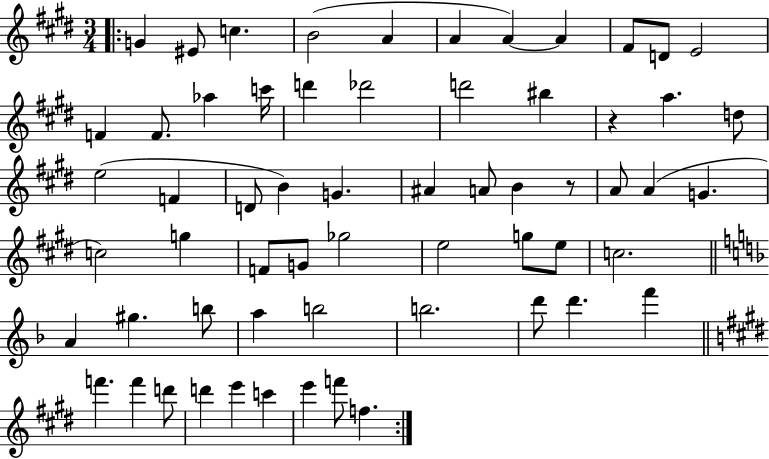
X:1
T:
M:3/4
L:1/8
K:E
|: =G2 ^E =c3 | (B4 A2 | A2 A2-) A2 | F =D E4 |
=F2 =F3/2 _a2 =c'/2 | =d'2 _d'4 | =d'4 ^b2 | z2 a3 =d |
(e4 =F2 | =D B2) =G3 | ^A2 =A B2 z | A (A2 =G3 |
=c4) =g2 | =F =G _g4 | e4 =g e | =c6 ||
K:F
A2 ^g3 =b | a2 =b4 | =b6 | d' d'3 f'2 ||
K:E
=f'3 =f'2 =d' | =d'2 e'2 =c'2 | e'2 =f' =f3 :|